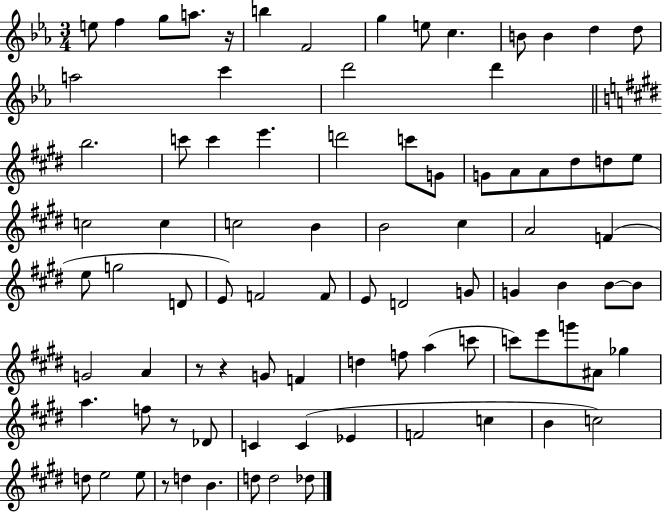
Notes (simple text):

E5/e F5/q G5/e A5/e. R/s B5/q F4/h G5/q E5/e C5/q. B4/e B4/q D5/q D5/e A5/h C6/q D6/h D6/q B5/h. C6/e C6/q E6/q. D6/h C6/e G4/e G4/e A4/e A4/e D#5/e D5/e E5/e C5/h C5/q C5/h B4/q B4/h C#5/q A4/h F4/q E5/e G5/h D4/e E4/e F4/h F4/e E4/e D4/h G4/e G4/q B4/q B4/e B4/e G4/h A4/q R/e R/q G4/e F4/q D5/q F5/e A5/q C6/e C6/e E6/e G6/e A#4/e Gb5/q A5/q. F5/e R/e Db4/e C4/q C4/q Eb4/q F4/h C5/q B4/q C5/h D5/e E5/h E5/e R/e D5/q B4/q. D5/e D5/h Db5/e